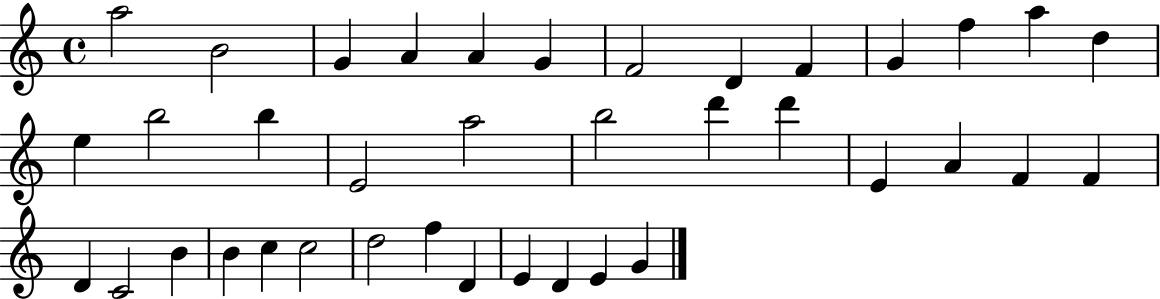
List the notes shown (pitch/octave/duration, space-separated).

A5/h B4/h G4/q A4/q A4/q G4/q F4/h D4/q F4/q G4/q F5/q A5/q D5/q E5/q B5/h B5/q E4/h A5/h B5/h D6/q D6/q E4/q A4/q F4/q F4/q D4/q C4/h B4/q B4/q C5/q C5/h D5/h F5/q D4/q E4/q D4/q E4/q G4/q